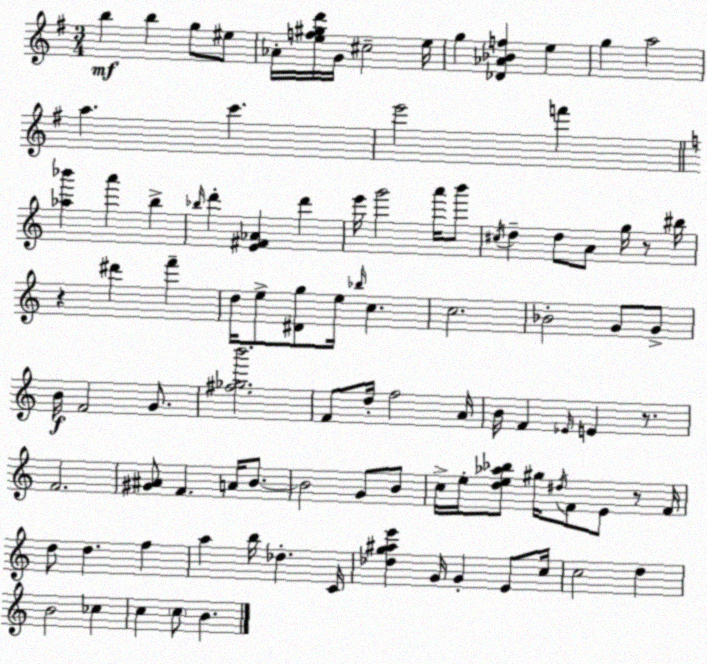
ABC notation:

X:1
T:
M:3/4
L:1/8
K:Em
!mf!b2 b2 g ^e | ._A/2 [e=f^gd']/2 =G/2 !tenuto!^c4 e/2 | g2 [_D_A_B=f]2 e2 | g2 a4 |
a3 c'3 | e'4 =f'2 ||
K:Am
[_a_b']2 =a'2 !accent!=b2 | {_b/2} .d'2 [E^F_A]2 d'2 | e'/2 g'4 a'/2 b' | {/^c/2} !tenuto!d2 d A g/2 z ^b/2 |
z2 ^d'2 !tenuto!f'2 | d/2 !accent!e [^Dg] e/2 {_b/2} c3 | c6 | ._B4 G !accent!G |
!f!B/2 F4 G3/2 | [^f_gb']6 | F .d/2 f4 A/2 | B/2 F2 {_E/2} =E2 z3/2 |
F6 | [^G^A] F3 =A/2 B3/2- | B4 G B | !accent!c/2 .e/2 [de_a_b] ^g/2 {/^d/2} F E z F/2 |
d d3 f2 | a2 b/2 ._d3 C/2 | [_dg^ae']2 G/2 .G2 E c/2 | c4 d2 |
B4 _c2 | c2 c B3 |]